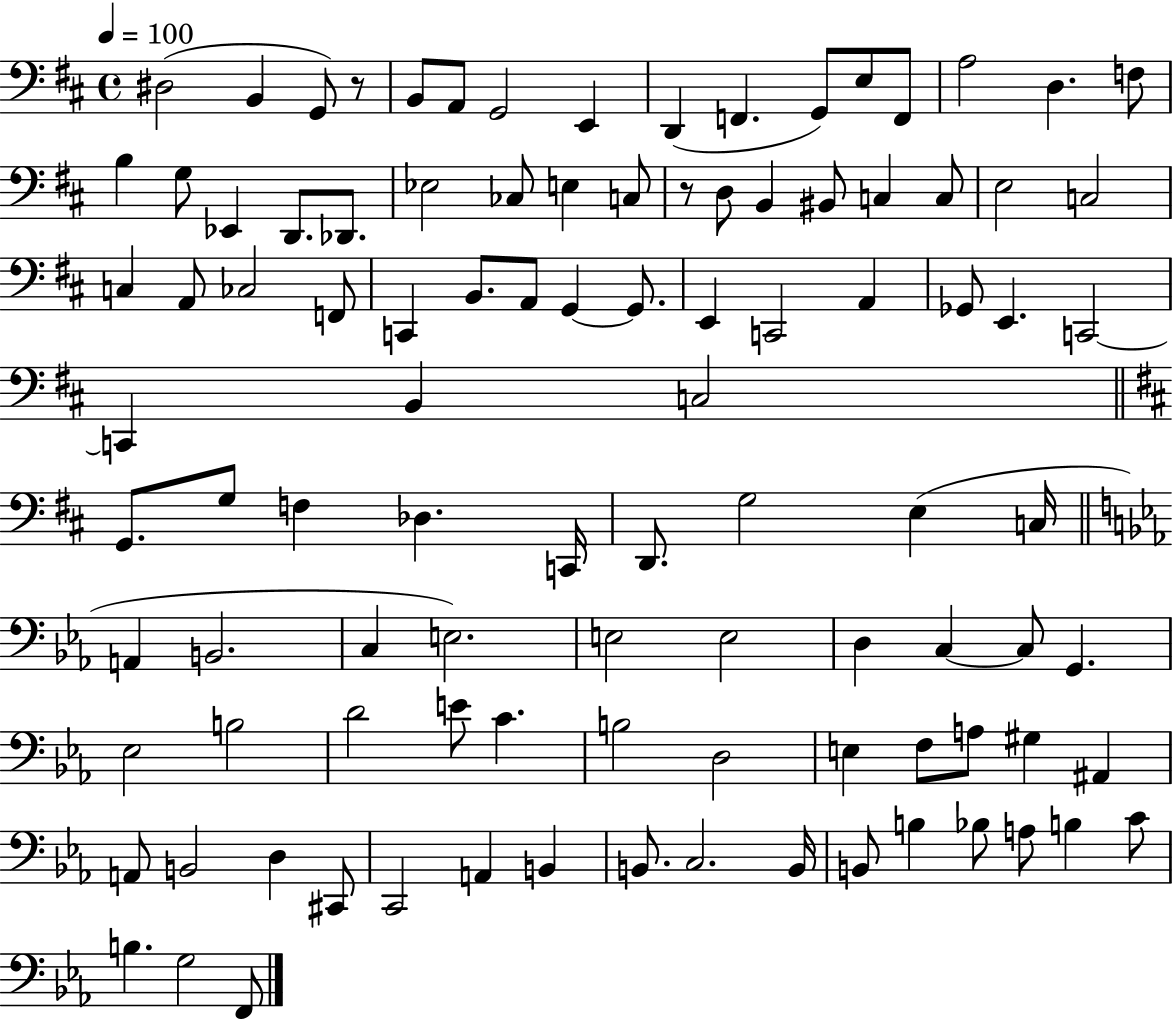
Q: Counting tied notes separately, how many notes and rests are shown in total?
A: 101